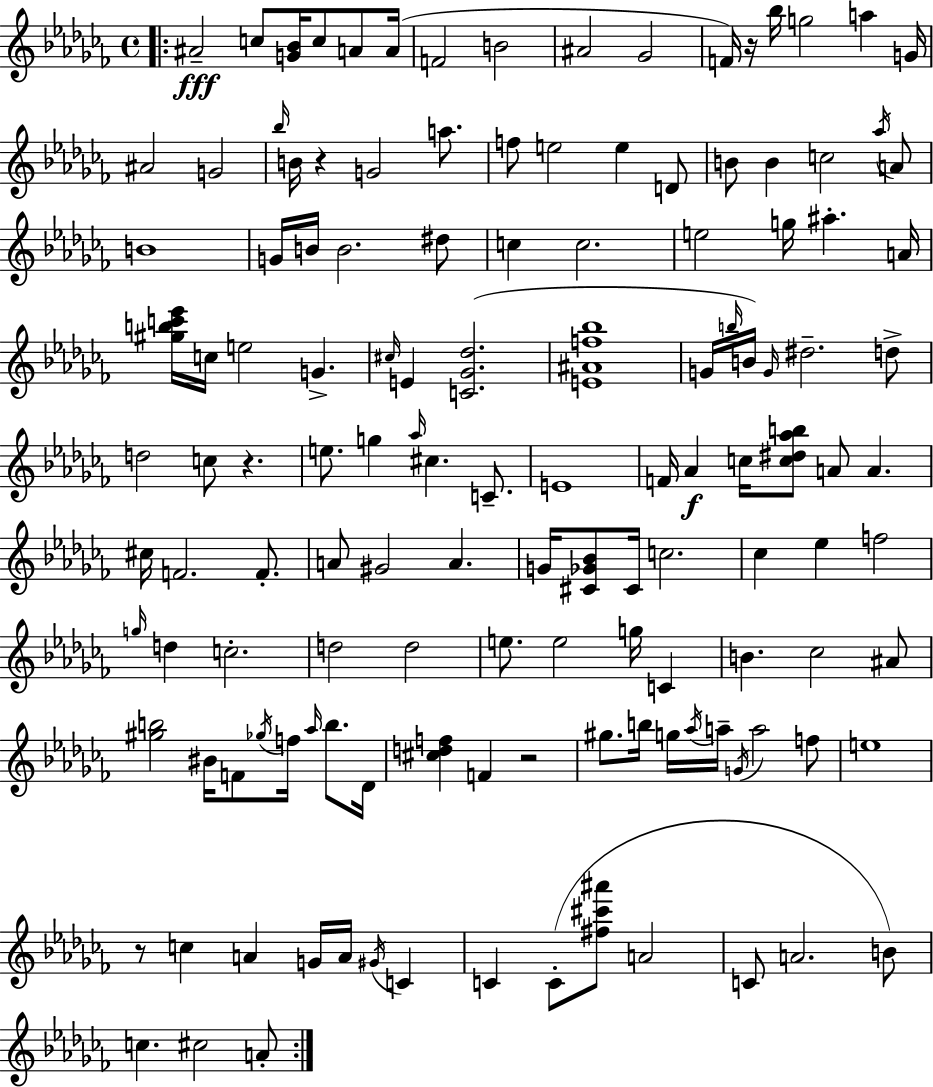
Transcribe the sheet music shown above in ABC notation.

X:1
T:
M:C
L:1/8
K:Abm
|: !fff!!tenuto!^A4 =c [=GB]/2 =c =A (=A/2 | =F4 =B4 | ^A4 G4 | =F/2) z/2 b/2 =g4 =a2 =G/2 |
^A4 =G4 | {b/2} =B/2 z2 =G4 =a3/2 | =f =e4 =e2 =D | =B =B2 =c4 {/a/2} =A |
=B8 | =G/2 =B/2 =B6 ^d | =c2 =c6 | =e4 =g/2 .^a3 =A/2 |
[^g=b=c'e']/2 =c/2 =e4 !accent!=G3 | {^c/2} =E2 ([=CGd]6 | [=E^A=fb]8 | =G/2 {=b/2} =B/2) {=G/2} !tenuto!^d6 !accent!=d |
=d4 =c z3 | =e3/2 =g2 {a/2} ^c3 !tenuto!=C3/2 | =E8 | =F/2 !f!A2 =c/2 [=c^da=b] =A =A3 |
^c/2 =F6 .=F3/2 | =A ^G4 =A3 | =G/2 [^C_GB] ^C/2 =c6 | c2 e2 =f4 |
{=g/2} =d2 .=c6 | =d4 =d4 | =e3/2 =e4 =g/2 =C2 | =B3 c4 ^A |
[^g=b]4 ^B/2 =F {/_g/2} =f/2 {a/2} =b3/2 D/2 | [^c=d=f]2 =F2 z4 | ^g3/2 =b/2 =g/2 {/a/2} !tenuto!=a/2 {/=G/2} =a4 =f | =e8 |
z =c2 =A2 =G/2 =A/2 {/^G/2} =C2 | =C2 (.=C [^f^c'^a'] =A4 | =C =A6 =B) | =c3 ^c4 .=A :|